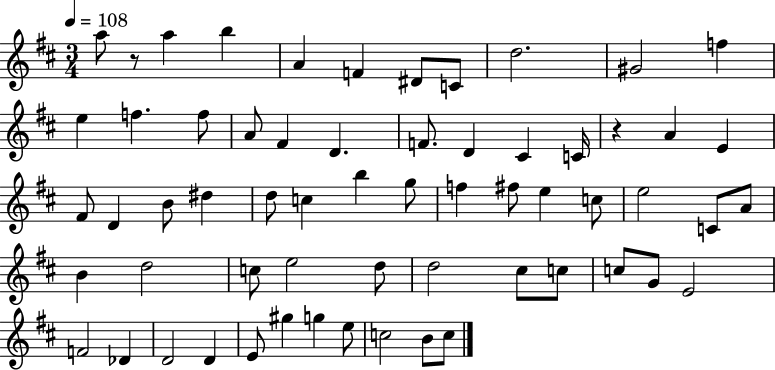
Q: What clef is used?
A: treble